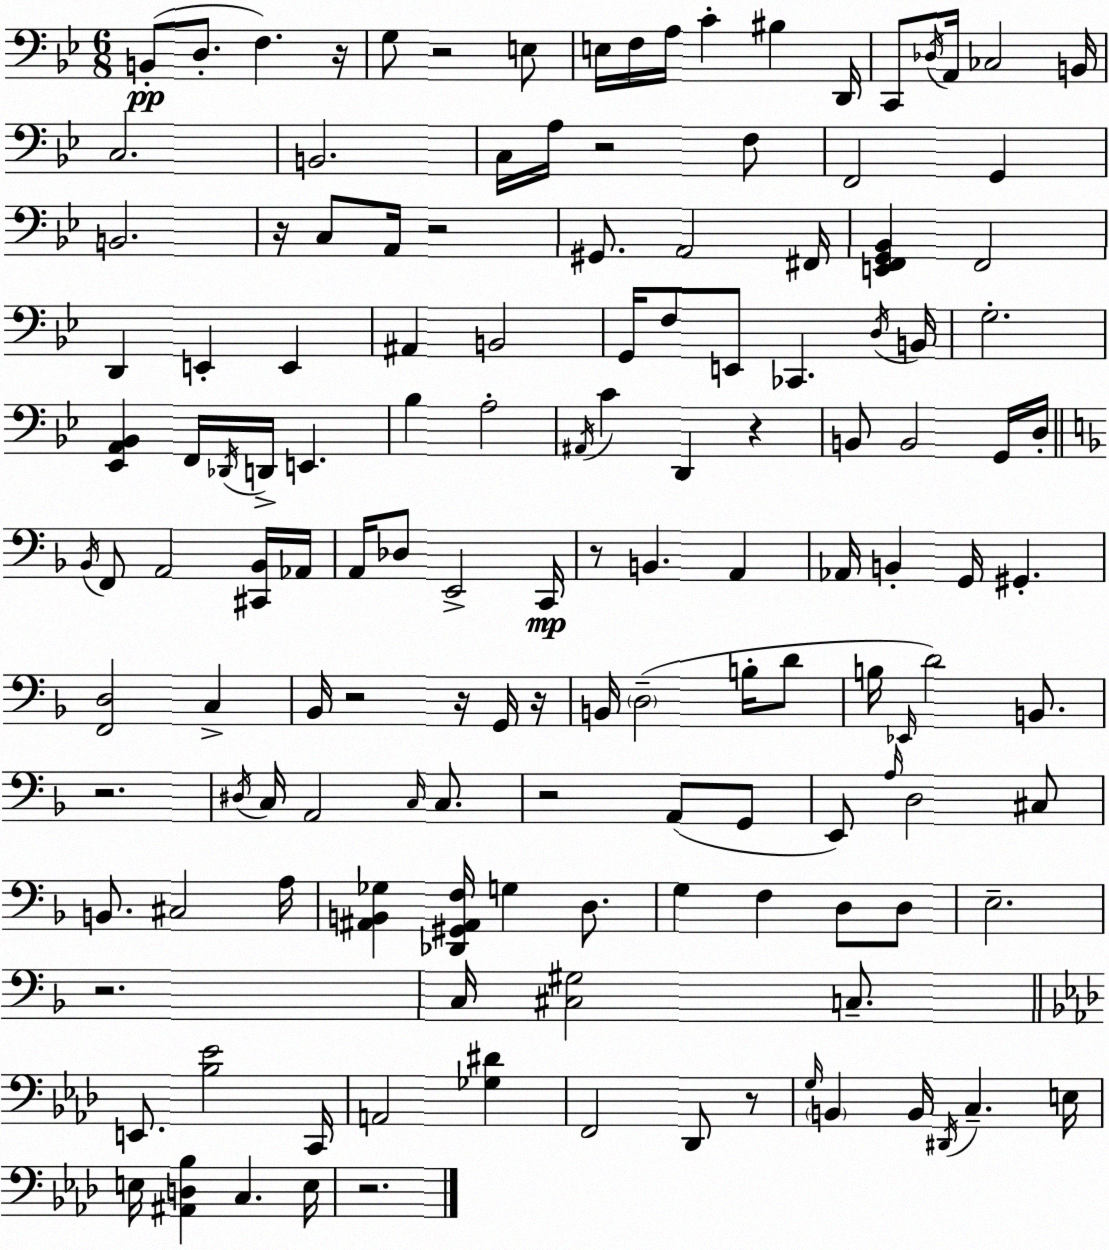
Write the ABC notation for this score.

X:1
T:
M:6/8
L:1/8
K:Bb clef=bass
(!pp!.=B,, .D,3/2 F,3) z/2 | G, z4 =E, | =E,/2 F,/2 A,/2 .C2 ^B,2 D,,/2 | C,, {/_D,/2} A,,/2 _C,4 =B,,/2 |
C,6 | =B,,6 | C,/2 A,/2 z4 F, | F,,4 G,,2 |
=B,,6 | z/2 C, A,,/2 z4 | ^G,,3/2 A,,4 ^F,,/2 | [=E,,F,,G,,B,,]2 F,,4 |
D,,2 .=E,,2 =E,,2 | ^A,,2 =B,,4 | G,,/2 F, =E,, _C,,3 {/D,/2} =B,,/2 | .G,6 |
[E,,A,,B,,]2 F,,/2 {/_D,,/2} !accent!=D,,/2 =E,,3 | B,2 .A,4 | {/^A,,/2} C2 D,,2 z2 | =B,, =B,,4 G,,/2 .D,/2 ||
K:F clef=bass
{/B,,/2} F,, A,,4 [^C,,B,,]/2 _A,,/2 | A,,/2 _D, !accent!E,,4 !mp!C,,/2 | z =B,,3 A,,2 | _A,,/2 .=B,,2 G,,/2 .^G,,3 |
[F,,D,]4 !accent!C,2 | B,,/2 z4 z/2 G,,/2 z/2 | =B,,/2 (!tenuto!D,4 .=B,/2 D | =B,/2 {_E,,/2} D4) =B,,3/2 |
z6 | {/^D,/2} C,/2 A,,4 {C,/2} C,3/2 | z4 (A,, G,, | E,,) {A,/2} D,4 ^C, |
=B,,3/2 ^C,4 A,/2 | [^A,,=B,,_G,]2 [_D,,^G,,^A,,F,]/2 =G,2 =D,3/2 | G,2 F,2 D, D, | !tenuto!E,6 |
z6 | C,/2 [^C,^G,]4 !tenuto!=C,3/2 ||
K:Ab clef=bass
=E,,3/2 [B,_E]4 C,,/2 | =A,,4 [_G,^D]2 | F,,4 D,, z | {G,/2} =B,,2 =B,,/2 {/^D,,/2} !tenuto!C,3 =E,/2 |
=E,/2 [^A,,=D,B,]2 C,3 =E,/2 | z6 |]